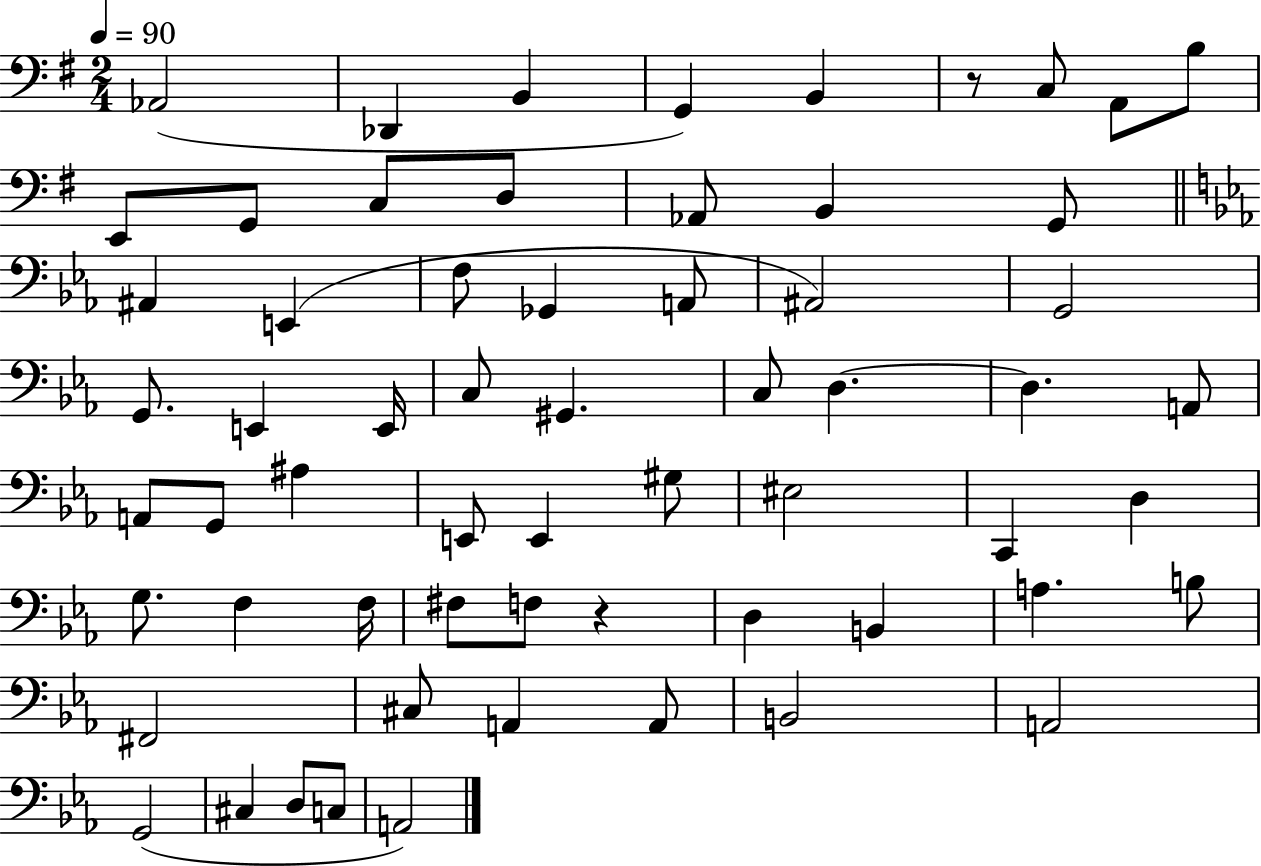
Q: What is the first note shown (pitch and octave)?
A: Ab2